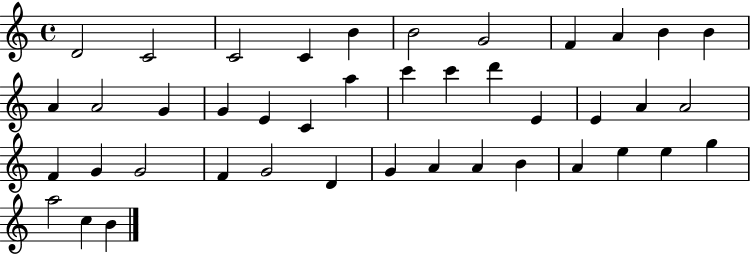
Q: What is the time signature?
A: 4/4